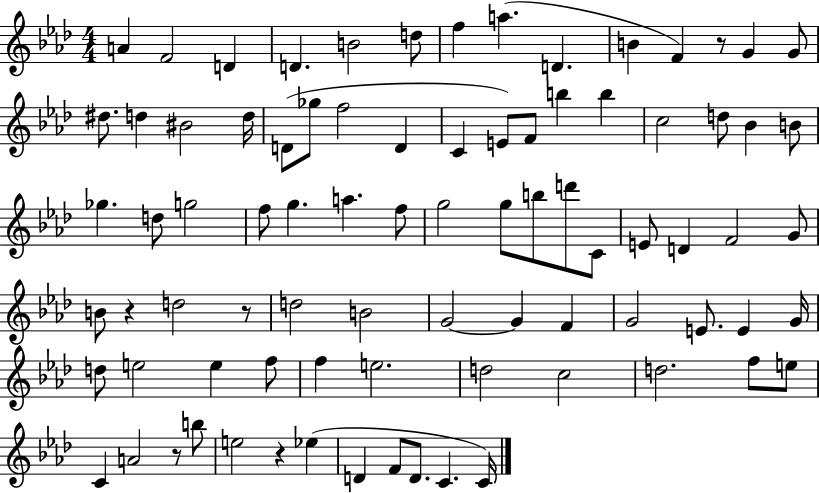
X:1
T:
M:4/4
L:1/8
K:Ab
=A2 F4 =D2 | =D3 =B4 =d | f2 (=a3 =D3 | =B2 F2) z G2 G |
^d3/2 =d2 ^B4 =d/2 | (=D _g f4 =D2 | C2 =E) F =b2 =b2 | c4 =d B2 =B |
_g3 =d =g4 | f g3 =a3 f | g4 g =b =d' C | =E =D2 F4 G |
=B z2 =d4 z | =d4 =B4 | G4- G2 F2 | G4 =E3/2 =E2 G/2 |
=d =e4 =e2 f | f2 =e6 | =d4 c4 | =d6 f =e |
C2 =A4 z =b | =e4 z2 (_e2 | =D2 F =D3/2 C3 C/2) |]